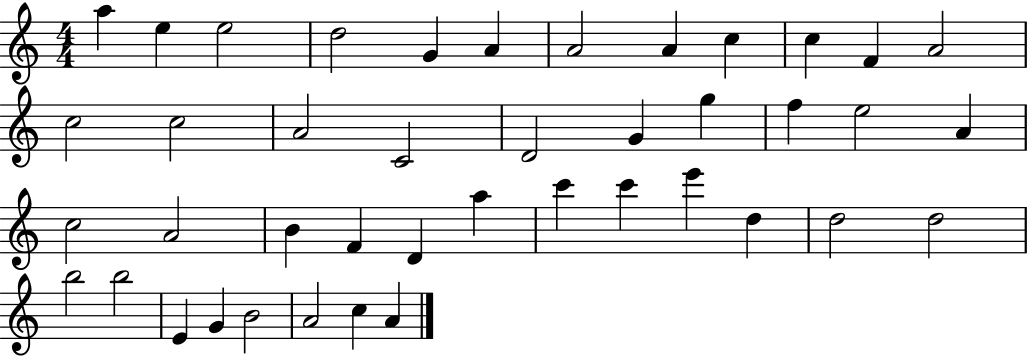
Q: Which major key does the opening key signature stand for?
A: C major